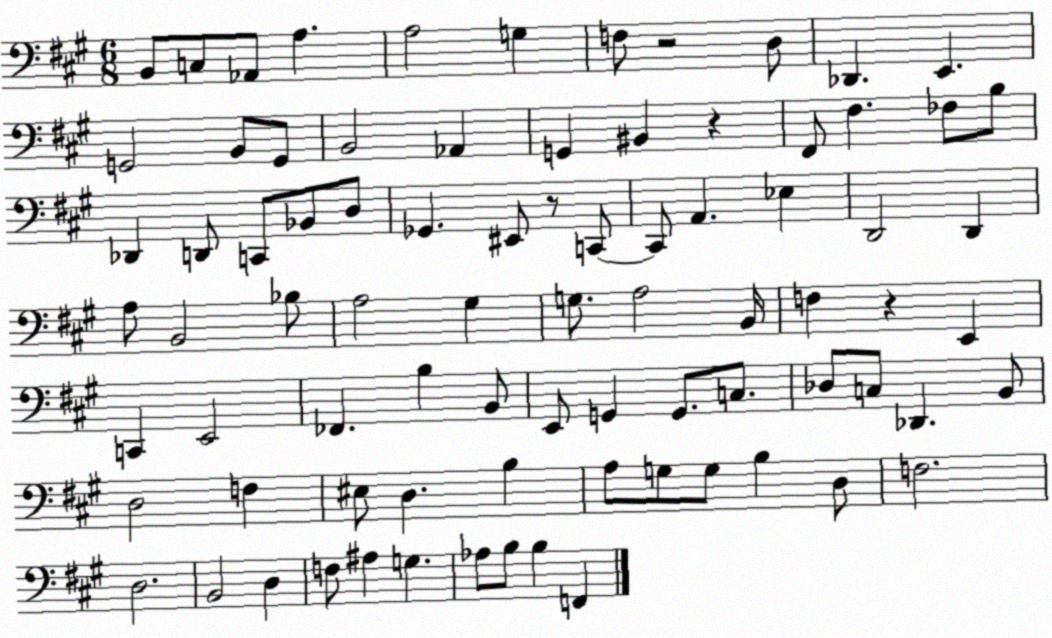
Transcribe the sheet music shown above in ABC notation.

X:1
T:
M:6/8
L:1/8
K:A clef=bass
B,, =C, _A,, =A,3 | A,4 =G,2 | =F, z4 D, | _D,,3 E,,3 |
=G,,4 B,, =G,, | B,,4 _A,,2 | =G,,2 ^B,,2 z2 | F,, F,3 _F, B, |
_D,,2 =D,, =C,, _B,, =D, | _G,,3 ^E,, z =C,,- | =C,, A,,3 _E,2 | D,,4 D,,2 |
A, B,,4 _B, | A,4 G,2 | =G,3/2 A,4 B,,/2 | =F,2 z2 E,,2 |
=C,,2 E,,4 | _F,,3 B,2 B,, | E,, =G,,2 =G,,3/2 =C,3/2 | _D, =C, _D,,3 B,, |
D,4 =F,2 | ^E, D,3 B,2 | A, =G, =G, B,2 D, | =F,6 |
D,6 | B,,4 D,2 | =F, ^A,2 =G,3 | _A, B, B,2 =F,,2 |]